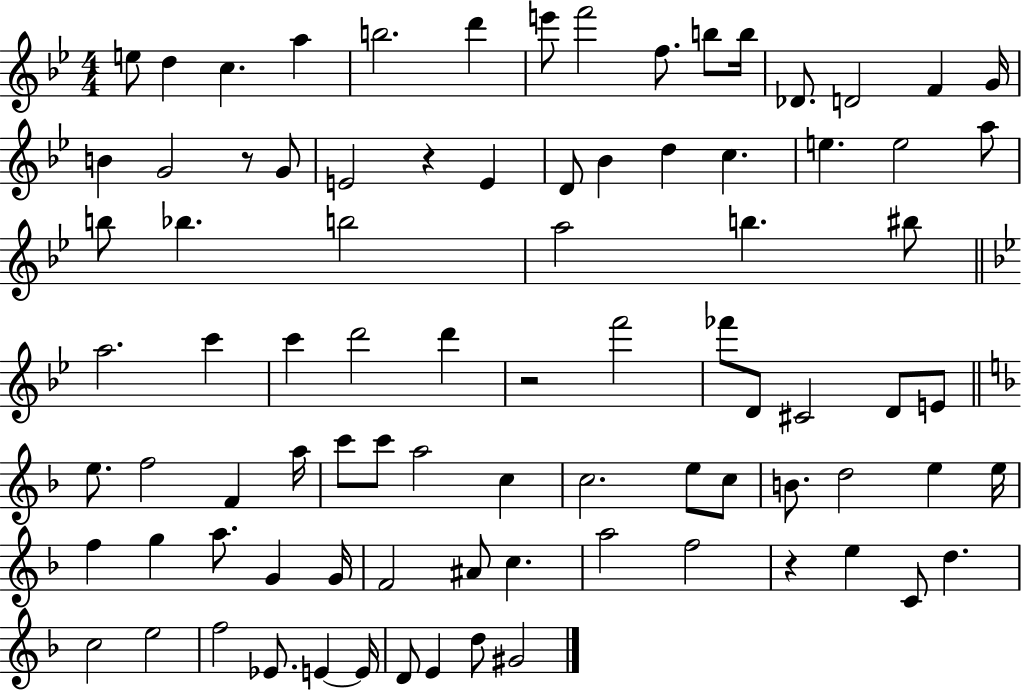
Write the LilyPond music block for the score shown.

{
  \clef treble
  \numericTimeSignature
  \time 4/4
  \key bes \major
  e''8 d''4 c''4. a''4 | b''2. d'''4 | e'''8 f'''2 f''8. b''8 b''16 | des'8. d'2 f'4 g'16 | \break b'4 g'2 r8 g'8 | e'2 r4 e'4 | d'8 bes'4 d''4 c''4. | e''4. e''2 a''8 | \break b''8 bes''4. b''2 | a''2 b''4. bis''8 | \bar "||" \break \key g \minor a''2. c'''4 | c'''4 d'''2 d'''4 | r2 f'''2 | fes'''8 d'8 cis'2 d'8 e'8 | \break \bar "||" \break \key f \major e''8. f''2 f'4 a''16 | c'''8 c'''8 a''2 c''4 | c''2. e''8 c''8 | b'8. d''2 e''4 e''16 | \break f''4 g''4 a''8. g'4 g'16 | f'2 ais'8 c''4. | a''2 f''2 | r4 e''4 c'8 d''4. | \break c''2 e''2 | f''2 ees'8. e'4~ e'16 | d'8 e'4 d''8 gis'2 | \bar "|."
}